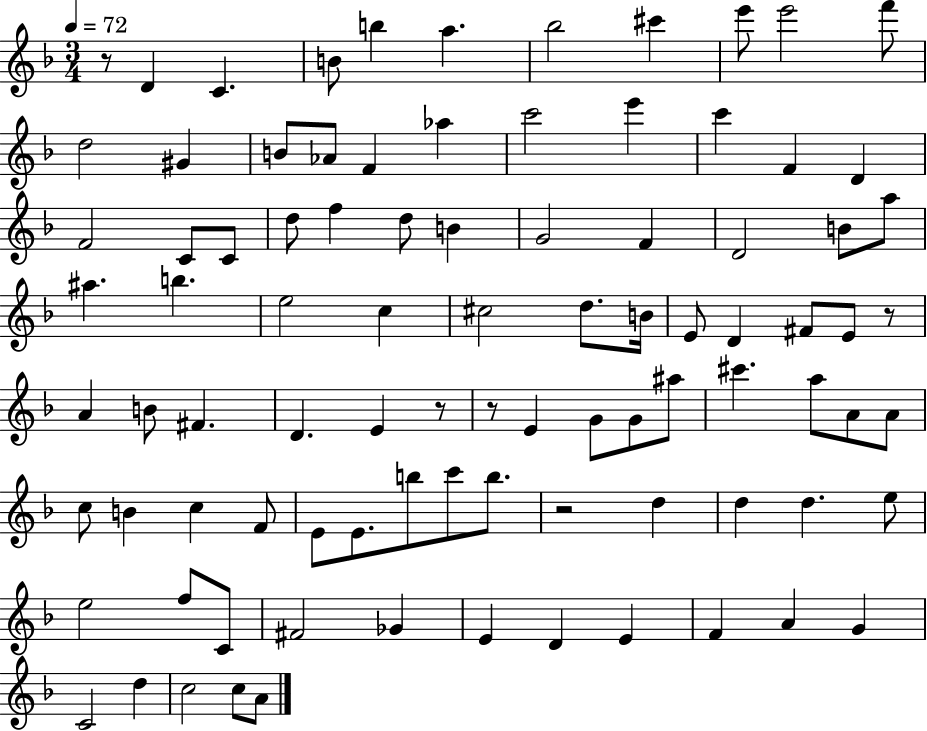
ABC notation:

X:1
T:
M:3/4
L:1/8
Q:1/4=72
K:F
z D2 C3 | =B =b2 a3 | b4 ^c'2 | e' e'4 f' |
d4 ^G2 | =B _A F2 _a2 | c'4 e'2 | c'2 F2 D2 |
F4 C C | d f2 d =B2 | G4 F2 | D4 =B a |
^a3 =b3 | e4 c2 | ^c4 d3/2 =B/2 | E D2 ^F E z |
A2 =B ^F3 | D3 E2 z | z E2 G G ^a | ^c'3 a A A |
c =B2 c2 F | E E3/2 =b c' =b3/2 | z4 d2 | d2 d3 e |
e4 f C | ^F4 _G2 | E2 D2 E2 | F2 A2 G2 |
C4 d2 | c4 c A |]